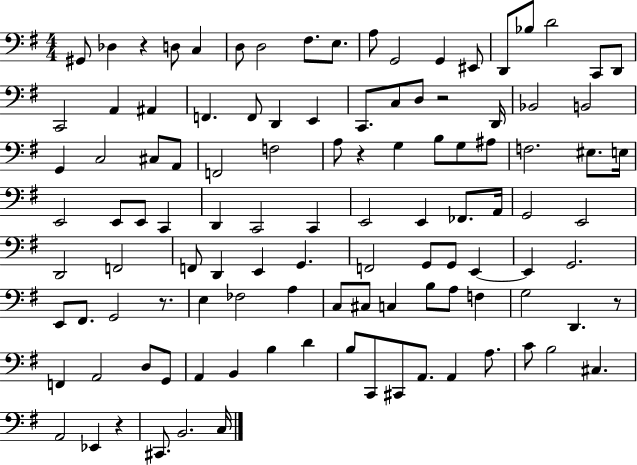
X:1
T:
M:4/4
L:1/8
K:G clef=bass
^G,, _D,2 z2 =D, C,2 | D, D,4 F,3/2 E,3/2 | A, G,,4 G,,2 ^E,, | D,, _B, D4 C,, D,, |
C,,4 A,,2 ^A,,2 | =F,,3 =F,, D,,2 E,,2 | C,,3/2 C, D, z4 D,,/2 | _B,,4 =B,,4 |
G,,2 C,4 ^C, A,, | =F,,4 =F,4 | A, z2 G,2 B, G, ^A, | =F,6 ^E,3/2 =E,/2 |
E,,4 E,, E,, C,,2 | D,,2 C,,4 C,,2 | E,,4 E,,2 _F,,3/2 A,,/2 | G,,4 E,,4 |
D,,4 =F,,4 | =F,, D,,2 E,,2 G,,3 | =F,,4 G,, G,, E,,2- | E,,2 G,,6 |
E,, F,,3/2 G,,4 z3/2 | E,2 _F,4 A,2 | C, ^C, =C,2 B, A, =F,2 | G,4 D,,3 z |
=F,,2 A,,4 D, G,, | A,,2 B,,2 B,2 D2 | B, C,, ^C,, A,,3/2 A,,2 A,3/2 | C B,4 ^C,3 |
A,,4 _E,,2 z2 | ^C,,3/2 B,,6 =C,/2 |]